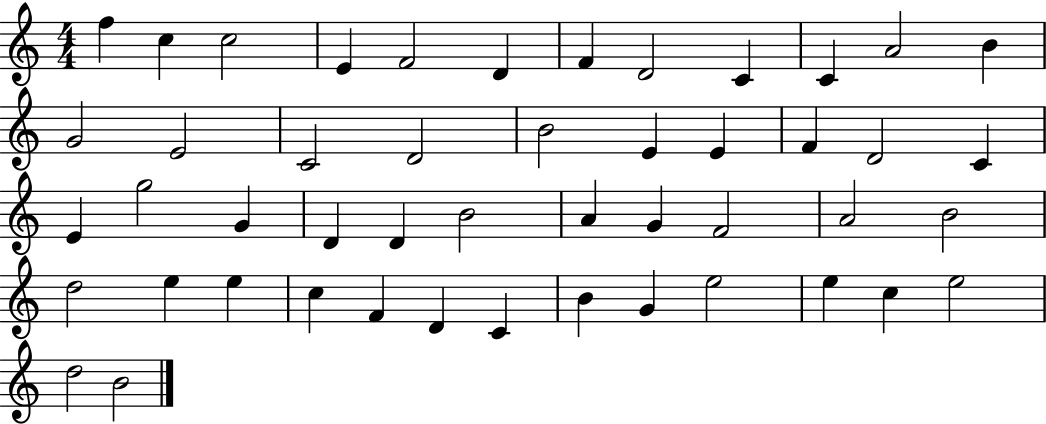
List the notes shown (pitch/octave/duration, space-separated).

F5/q C5/q C5/h E4/q F4/h D4/q F4/q D4/h C4/q C4/q A4/h B4/q G4/h E4/h C4/h D4/h B4/h E4/q E4/q F4/q D4/h C4/q E4/q G5/h G4/q D4/q D4/q B4/h A4/q G4/q F4/h A4/h B4/h D5/h E5/q E5/q C5/q F4/q D4/q C4/q B4/q G4/q E5/h E5/q C5/q E5/h D5/h B4/h